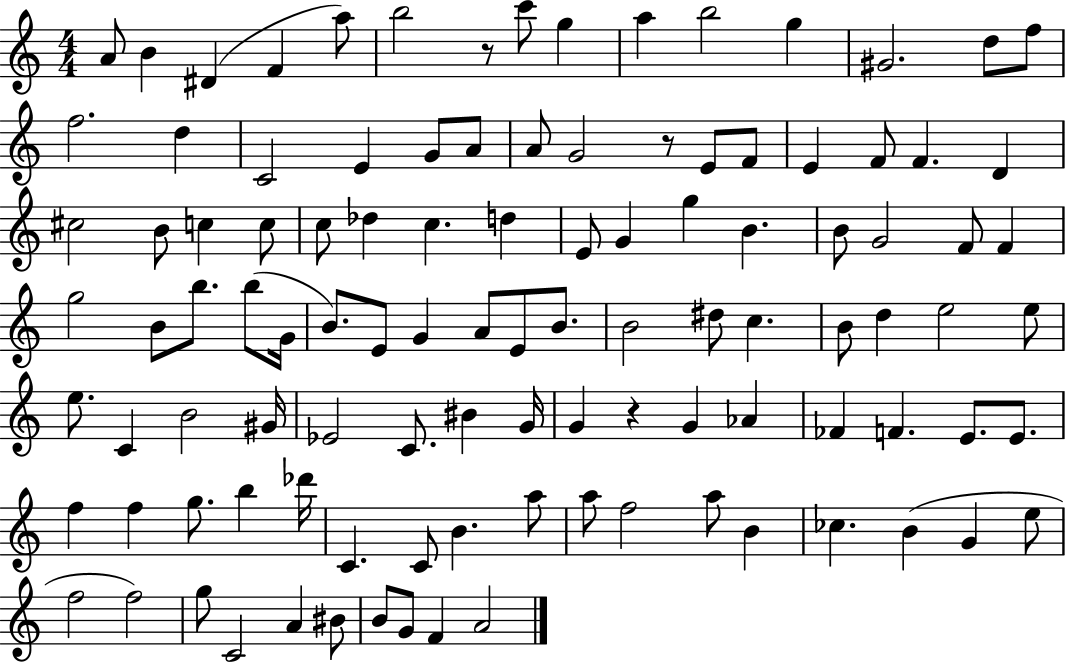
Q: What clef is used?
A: treble